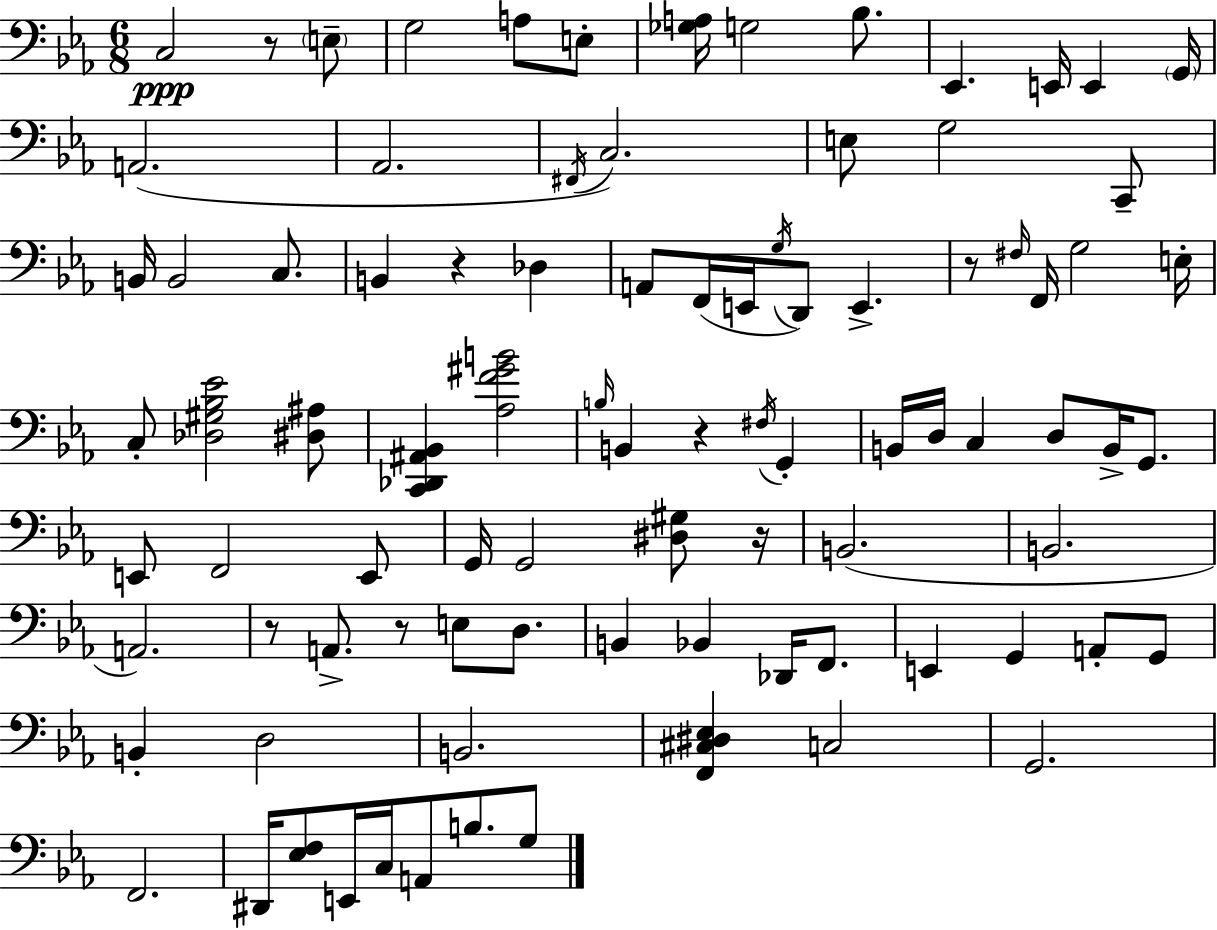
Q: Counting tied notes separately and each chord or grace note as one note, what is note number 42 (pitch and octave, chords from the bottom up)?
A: F#3